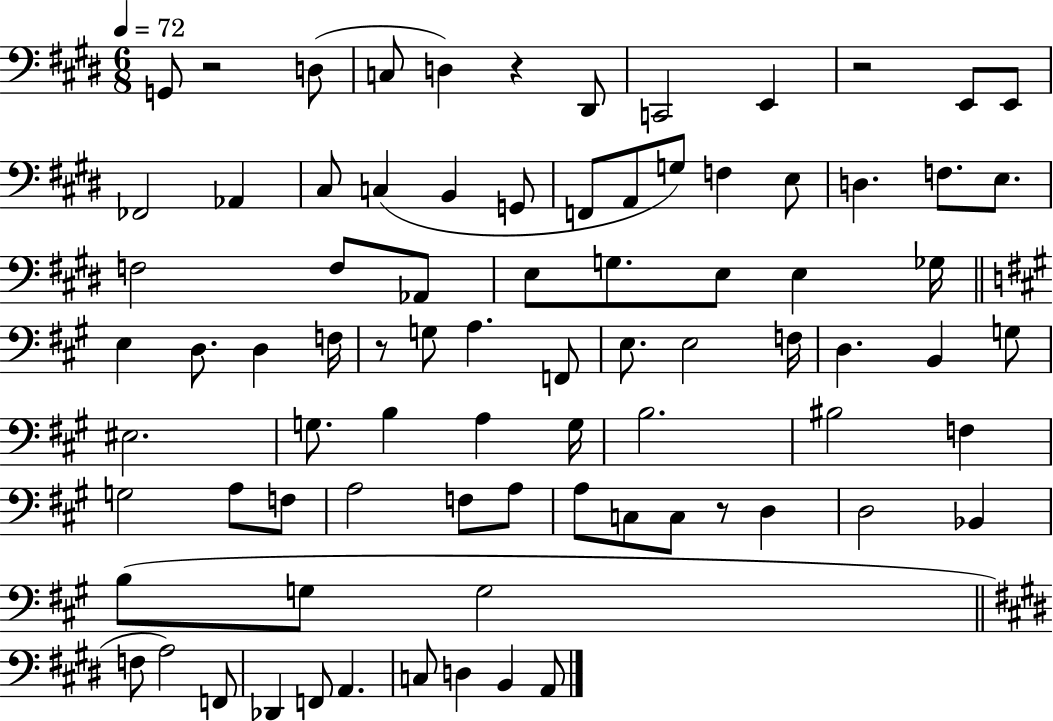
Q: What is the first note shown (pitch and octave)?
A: G2